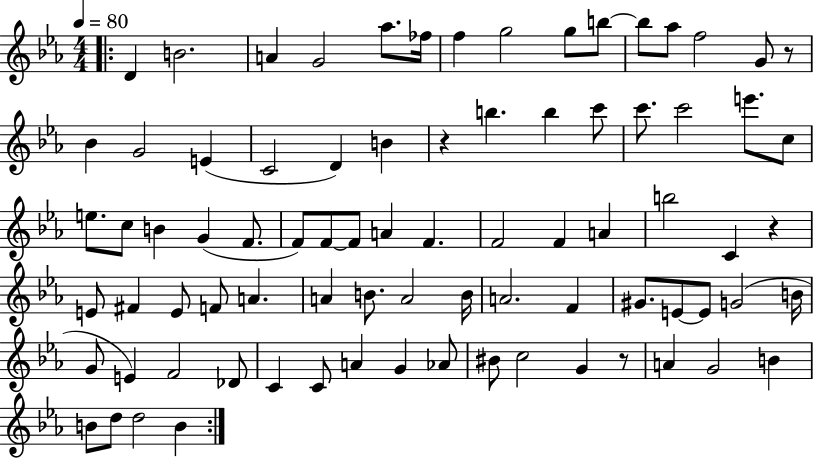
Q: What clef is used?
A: treble